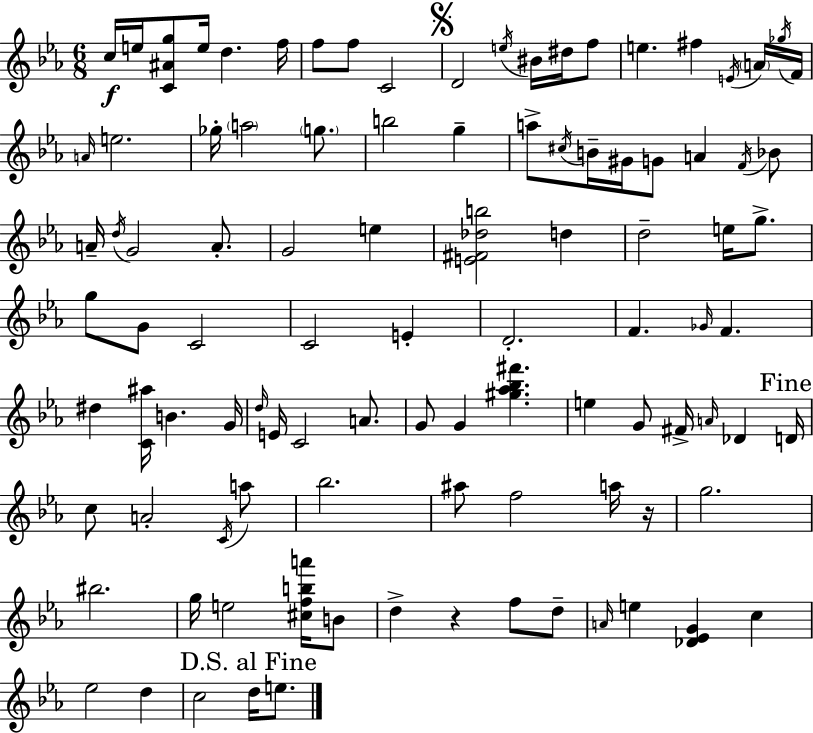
C5/s E5/s [C4,A#4,G5]/e E5/s D5/q. F5/s F5/e F5/e C4/h D4/h {E5/s} B#4/s D#5/s F5/e E5/q. F#5/q {E4/s} A4/s {Gb5/s} F4/s {A4/s} E5/h. Gb5/s A5/h G5/e. B5/h G5/q A5/e {C#5/s} B4/s G#4/s G4/e A4/q {F4/s} Bb4/e A4/s {D5/s} G4/h A4/e. G4/h E5/q [E4,F#4,Db5,B5]/h D5/q D5/h E5/s G5/e. G5/e G4/e C4/h C4/h E4/q D4/h. F4/q. {Gb4/s} F4/q. D#5/q [C4,A#5]/s B4/q. G4/s {D5/s} E4/s C4/h A4/e. G4/e G4/q [G#5,Ab5,Bb5,F#6]/q. E5/q G4/e F#4/s {A4/s} Db4/q D4/s C5/e A4/h {C4/s} A5/e Bb5/h. A#5/e F5/h A5/s R/s G5/h. B#5/h. G5/s E5/h [C#5,F5,B5,A6]/s B4/e D5/q R/q F5/e D5/e {A4/s} E5/q [Db4,Eb4,G4]/q C5/q Eb5/h D5/q C5/h D5/s E5/e.